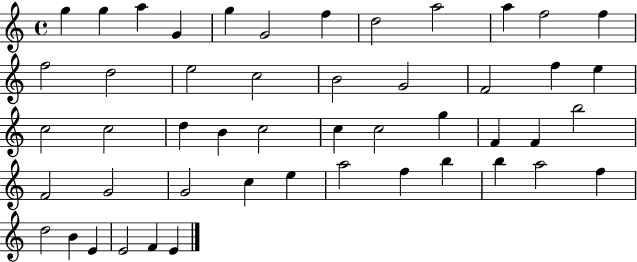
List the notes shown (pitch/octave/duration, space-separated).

G5/q G5/q A5/q G4/q G5/q G4/h F5/q D5/h A5/h A5/q F5/h F5/q F5/h D5/h E5/h C5/h B4/h G4/h F4/h F5/q E5/q C5/h C5/h D5/q B4/q C5/h C5/q C5/h G5/q F4/q F4/q B5/h F4/h G4/h G4/h C5/q E5/q A5/h F5/q B5/q B5/q A5/h F5/q D5/h B4/q E4/q E4/h F4/q E4/q